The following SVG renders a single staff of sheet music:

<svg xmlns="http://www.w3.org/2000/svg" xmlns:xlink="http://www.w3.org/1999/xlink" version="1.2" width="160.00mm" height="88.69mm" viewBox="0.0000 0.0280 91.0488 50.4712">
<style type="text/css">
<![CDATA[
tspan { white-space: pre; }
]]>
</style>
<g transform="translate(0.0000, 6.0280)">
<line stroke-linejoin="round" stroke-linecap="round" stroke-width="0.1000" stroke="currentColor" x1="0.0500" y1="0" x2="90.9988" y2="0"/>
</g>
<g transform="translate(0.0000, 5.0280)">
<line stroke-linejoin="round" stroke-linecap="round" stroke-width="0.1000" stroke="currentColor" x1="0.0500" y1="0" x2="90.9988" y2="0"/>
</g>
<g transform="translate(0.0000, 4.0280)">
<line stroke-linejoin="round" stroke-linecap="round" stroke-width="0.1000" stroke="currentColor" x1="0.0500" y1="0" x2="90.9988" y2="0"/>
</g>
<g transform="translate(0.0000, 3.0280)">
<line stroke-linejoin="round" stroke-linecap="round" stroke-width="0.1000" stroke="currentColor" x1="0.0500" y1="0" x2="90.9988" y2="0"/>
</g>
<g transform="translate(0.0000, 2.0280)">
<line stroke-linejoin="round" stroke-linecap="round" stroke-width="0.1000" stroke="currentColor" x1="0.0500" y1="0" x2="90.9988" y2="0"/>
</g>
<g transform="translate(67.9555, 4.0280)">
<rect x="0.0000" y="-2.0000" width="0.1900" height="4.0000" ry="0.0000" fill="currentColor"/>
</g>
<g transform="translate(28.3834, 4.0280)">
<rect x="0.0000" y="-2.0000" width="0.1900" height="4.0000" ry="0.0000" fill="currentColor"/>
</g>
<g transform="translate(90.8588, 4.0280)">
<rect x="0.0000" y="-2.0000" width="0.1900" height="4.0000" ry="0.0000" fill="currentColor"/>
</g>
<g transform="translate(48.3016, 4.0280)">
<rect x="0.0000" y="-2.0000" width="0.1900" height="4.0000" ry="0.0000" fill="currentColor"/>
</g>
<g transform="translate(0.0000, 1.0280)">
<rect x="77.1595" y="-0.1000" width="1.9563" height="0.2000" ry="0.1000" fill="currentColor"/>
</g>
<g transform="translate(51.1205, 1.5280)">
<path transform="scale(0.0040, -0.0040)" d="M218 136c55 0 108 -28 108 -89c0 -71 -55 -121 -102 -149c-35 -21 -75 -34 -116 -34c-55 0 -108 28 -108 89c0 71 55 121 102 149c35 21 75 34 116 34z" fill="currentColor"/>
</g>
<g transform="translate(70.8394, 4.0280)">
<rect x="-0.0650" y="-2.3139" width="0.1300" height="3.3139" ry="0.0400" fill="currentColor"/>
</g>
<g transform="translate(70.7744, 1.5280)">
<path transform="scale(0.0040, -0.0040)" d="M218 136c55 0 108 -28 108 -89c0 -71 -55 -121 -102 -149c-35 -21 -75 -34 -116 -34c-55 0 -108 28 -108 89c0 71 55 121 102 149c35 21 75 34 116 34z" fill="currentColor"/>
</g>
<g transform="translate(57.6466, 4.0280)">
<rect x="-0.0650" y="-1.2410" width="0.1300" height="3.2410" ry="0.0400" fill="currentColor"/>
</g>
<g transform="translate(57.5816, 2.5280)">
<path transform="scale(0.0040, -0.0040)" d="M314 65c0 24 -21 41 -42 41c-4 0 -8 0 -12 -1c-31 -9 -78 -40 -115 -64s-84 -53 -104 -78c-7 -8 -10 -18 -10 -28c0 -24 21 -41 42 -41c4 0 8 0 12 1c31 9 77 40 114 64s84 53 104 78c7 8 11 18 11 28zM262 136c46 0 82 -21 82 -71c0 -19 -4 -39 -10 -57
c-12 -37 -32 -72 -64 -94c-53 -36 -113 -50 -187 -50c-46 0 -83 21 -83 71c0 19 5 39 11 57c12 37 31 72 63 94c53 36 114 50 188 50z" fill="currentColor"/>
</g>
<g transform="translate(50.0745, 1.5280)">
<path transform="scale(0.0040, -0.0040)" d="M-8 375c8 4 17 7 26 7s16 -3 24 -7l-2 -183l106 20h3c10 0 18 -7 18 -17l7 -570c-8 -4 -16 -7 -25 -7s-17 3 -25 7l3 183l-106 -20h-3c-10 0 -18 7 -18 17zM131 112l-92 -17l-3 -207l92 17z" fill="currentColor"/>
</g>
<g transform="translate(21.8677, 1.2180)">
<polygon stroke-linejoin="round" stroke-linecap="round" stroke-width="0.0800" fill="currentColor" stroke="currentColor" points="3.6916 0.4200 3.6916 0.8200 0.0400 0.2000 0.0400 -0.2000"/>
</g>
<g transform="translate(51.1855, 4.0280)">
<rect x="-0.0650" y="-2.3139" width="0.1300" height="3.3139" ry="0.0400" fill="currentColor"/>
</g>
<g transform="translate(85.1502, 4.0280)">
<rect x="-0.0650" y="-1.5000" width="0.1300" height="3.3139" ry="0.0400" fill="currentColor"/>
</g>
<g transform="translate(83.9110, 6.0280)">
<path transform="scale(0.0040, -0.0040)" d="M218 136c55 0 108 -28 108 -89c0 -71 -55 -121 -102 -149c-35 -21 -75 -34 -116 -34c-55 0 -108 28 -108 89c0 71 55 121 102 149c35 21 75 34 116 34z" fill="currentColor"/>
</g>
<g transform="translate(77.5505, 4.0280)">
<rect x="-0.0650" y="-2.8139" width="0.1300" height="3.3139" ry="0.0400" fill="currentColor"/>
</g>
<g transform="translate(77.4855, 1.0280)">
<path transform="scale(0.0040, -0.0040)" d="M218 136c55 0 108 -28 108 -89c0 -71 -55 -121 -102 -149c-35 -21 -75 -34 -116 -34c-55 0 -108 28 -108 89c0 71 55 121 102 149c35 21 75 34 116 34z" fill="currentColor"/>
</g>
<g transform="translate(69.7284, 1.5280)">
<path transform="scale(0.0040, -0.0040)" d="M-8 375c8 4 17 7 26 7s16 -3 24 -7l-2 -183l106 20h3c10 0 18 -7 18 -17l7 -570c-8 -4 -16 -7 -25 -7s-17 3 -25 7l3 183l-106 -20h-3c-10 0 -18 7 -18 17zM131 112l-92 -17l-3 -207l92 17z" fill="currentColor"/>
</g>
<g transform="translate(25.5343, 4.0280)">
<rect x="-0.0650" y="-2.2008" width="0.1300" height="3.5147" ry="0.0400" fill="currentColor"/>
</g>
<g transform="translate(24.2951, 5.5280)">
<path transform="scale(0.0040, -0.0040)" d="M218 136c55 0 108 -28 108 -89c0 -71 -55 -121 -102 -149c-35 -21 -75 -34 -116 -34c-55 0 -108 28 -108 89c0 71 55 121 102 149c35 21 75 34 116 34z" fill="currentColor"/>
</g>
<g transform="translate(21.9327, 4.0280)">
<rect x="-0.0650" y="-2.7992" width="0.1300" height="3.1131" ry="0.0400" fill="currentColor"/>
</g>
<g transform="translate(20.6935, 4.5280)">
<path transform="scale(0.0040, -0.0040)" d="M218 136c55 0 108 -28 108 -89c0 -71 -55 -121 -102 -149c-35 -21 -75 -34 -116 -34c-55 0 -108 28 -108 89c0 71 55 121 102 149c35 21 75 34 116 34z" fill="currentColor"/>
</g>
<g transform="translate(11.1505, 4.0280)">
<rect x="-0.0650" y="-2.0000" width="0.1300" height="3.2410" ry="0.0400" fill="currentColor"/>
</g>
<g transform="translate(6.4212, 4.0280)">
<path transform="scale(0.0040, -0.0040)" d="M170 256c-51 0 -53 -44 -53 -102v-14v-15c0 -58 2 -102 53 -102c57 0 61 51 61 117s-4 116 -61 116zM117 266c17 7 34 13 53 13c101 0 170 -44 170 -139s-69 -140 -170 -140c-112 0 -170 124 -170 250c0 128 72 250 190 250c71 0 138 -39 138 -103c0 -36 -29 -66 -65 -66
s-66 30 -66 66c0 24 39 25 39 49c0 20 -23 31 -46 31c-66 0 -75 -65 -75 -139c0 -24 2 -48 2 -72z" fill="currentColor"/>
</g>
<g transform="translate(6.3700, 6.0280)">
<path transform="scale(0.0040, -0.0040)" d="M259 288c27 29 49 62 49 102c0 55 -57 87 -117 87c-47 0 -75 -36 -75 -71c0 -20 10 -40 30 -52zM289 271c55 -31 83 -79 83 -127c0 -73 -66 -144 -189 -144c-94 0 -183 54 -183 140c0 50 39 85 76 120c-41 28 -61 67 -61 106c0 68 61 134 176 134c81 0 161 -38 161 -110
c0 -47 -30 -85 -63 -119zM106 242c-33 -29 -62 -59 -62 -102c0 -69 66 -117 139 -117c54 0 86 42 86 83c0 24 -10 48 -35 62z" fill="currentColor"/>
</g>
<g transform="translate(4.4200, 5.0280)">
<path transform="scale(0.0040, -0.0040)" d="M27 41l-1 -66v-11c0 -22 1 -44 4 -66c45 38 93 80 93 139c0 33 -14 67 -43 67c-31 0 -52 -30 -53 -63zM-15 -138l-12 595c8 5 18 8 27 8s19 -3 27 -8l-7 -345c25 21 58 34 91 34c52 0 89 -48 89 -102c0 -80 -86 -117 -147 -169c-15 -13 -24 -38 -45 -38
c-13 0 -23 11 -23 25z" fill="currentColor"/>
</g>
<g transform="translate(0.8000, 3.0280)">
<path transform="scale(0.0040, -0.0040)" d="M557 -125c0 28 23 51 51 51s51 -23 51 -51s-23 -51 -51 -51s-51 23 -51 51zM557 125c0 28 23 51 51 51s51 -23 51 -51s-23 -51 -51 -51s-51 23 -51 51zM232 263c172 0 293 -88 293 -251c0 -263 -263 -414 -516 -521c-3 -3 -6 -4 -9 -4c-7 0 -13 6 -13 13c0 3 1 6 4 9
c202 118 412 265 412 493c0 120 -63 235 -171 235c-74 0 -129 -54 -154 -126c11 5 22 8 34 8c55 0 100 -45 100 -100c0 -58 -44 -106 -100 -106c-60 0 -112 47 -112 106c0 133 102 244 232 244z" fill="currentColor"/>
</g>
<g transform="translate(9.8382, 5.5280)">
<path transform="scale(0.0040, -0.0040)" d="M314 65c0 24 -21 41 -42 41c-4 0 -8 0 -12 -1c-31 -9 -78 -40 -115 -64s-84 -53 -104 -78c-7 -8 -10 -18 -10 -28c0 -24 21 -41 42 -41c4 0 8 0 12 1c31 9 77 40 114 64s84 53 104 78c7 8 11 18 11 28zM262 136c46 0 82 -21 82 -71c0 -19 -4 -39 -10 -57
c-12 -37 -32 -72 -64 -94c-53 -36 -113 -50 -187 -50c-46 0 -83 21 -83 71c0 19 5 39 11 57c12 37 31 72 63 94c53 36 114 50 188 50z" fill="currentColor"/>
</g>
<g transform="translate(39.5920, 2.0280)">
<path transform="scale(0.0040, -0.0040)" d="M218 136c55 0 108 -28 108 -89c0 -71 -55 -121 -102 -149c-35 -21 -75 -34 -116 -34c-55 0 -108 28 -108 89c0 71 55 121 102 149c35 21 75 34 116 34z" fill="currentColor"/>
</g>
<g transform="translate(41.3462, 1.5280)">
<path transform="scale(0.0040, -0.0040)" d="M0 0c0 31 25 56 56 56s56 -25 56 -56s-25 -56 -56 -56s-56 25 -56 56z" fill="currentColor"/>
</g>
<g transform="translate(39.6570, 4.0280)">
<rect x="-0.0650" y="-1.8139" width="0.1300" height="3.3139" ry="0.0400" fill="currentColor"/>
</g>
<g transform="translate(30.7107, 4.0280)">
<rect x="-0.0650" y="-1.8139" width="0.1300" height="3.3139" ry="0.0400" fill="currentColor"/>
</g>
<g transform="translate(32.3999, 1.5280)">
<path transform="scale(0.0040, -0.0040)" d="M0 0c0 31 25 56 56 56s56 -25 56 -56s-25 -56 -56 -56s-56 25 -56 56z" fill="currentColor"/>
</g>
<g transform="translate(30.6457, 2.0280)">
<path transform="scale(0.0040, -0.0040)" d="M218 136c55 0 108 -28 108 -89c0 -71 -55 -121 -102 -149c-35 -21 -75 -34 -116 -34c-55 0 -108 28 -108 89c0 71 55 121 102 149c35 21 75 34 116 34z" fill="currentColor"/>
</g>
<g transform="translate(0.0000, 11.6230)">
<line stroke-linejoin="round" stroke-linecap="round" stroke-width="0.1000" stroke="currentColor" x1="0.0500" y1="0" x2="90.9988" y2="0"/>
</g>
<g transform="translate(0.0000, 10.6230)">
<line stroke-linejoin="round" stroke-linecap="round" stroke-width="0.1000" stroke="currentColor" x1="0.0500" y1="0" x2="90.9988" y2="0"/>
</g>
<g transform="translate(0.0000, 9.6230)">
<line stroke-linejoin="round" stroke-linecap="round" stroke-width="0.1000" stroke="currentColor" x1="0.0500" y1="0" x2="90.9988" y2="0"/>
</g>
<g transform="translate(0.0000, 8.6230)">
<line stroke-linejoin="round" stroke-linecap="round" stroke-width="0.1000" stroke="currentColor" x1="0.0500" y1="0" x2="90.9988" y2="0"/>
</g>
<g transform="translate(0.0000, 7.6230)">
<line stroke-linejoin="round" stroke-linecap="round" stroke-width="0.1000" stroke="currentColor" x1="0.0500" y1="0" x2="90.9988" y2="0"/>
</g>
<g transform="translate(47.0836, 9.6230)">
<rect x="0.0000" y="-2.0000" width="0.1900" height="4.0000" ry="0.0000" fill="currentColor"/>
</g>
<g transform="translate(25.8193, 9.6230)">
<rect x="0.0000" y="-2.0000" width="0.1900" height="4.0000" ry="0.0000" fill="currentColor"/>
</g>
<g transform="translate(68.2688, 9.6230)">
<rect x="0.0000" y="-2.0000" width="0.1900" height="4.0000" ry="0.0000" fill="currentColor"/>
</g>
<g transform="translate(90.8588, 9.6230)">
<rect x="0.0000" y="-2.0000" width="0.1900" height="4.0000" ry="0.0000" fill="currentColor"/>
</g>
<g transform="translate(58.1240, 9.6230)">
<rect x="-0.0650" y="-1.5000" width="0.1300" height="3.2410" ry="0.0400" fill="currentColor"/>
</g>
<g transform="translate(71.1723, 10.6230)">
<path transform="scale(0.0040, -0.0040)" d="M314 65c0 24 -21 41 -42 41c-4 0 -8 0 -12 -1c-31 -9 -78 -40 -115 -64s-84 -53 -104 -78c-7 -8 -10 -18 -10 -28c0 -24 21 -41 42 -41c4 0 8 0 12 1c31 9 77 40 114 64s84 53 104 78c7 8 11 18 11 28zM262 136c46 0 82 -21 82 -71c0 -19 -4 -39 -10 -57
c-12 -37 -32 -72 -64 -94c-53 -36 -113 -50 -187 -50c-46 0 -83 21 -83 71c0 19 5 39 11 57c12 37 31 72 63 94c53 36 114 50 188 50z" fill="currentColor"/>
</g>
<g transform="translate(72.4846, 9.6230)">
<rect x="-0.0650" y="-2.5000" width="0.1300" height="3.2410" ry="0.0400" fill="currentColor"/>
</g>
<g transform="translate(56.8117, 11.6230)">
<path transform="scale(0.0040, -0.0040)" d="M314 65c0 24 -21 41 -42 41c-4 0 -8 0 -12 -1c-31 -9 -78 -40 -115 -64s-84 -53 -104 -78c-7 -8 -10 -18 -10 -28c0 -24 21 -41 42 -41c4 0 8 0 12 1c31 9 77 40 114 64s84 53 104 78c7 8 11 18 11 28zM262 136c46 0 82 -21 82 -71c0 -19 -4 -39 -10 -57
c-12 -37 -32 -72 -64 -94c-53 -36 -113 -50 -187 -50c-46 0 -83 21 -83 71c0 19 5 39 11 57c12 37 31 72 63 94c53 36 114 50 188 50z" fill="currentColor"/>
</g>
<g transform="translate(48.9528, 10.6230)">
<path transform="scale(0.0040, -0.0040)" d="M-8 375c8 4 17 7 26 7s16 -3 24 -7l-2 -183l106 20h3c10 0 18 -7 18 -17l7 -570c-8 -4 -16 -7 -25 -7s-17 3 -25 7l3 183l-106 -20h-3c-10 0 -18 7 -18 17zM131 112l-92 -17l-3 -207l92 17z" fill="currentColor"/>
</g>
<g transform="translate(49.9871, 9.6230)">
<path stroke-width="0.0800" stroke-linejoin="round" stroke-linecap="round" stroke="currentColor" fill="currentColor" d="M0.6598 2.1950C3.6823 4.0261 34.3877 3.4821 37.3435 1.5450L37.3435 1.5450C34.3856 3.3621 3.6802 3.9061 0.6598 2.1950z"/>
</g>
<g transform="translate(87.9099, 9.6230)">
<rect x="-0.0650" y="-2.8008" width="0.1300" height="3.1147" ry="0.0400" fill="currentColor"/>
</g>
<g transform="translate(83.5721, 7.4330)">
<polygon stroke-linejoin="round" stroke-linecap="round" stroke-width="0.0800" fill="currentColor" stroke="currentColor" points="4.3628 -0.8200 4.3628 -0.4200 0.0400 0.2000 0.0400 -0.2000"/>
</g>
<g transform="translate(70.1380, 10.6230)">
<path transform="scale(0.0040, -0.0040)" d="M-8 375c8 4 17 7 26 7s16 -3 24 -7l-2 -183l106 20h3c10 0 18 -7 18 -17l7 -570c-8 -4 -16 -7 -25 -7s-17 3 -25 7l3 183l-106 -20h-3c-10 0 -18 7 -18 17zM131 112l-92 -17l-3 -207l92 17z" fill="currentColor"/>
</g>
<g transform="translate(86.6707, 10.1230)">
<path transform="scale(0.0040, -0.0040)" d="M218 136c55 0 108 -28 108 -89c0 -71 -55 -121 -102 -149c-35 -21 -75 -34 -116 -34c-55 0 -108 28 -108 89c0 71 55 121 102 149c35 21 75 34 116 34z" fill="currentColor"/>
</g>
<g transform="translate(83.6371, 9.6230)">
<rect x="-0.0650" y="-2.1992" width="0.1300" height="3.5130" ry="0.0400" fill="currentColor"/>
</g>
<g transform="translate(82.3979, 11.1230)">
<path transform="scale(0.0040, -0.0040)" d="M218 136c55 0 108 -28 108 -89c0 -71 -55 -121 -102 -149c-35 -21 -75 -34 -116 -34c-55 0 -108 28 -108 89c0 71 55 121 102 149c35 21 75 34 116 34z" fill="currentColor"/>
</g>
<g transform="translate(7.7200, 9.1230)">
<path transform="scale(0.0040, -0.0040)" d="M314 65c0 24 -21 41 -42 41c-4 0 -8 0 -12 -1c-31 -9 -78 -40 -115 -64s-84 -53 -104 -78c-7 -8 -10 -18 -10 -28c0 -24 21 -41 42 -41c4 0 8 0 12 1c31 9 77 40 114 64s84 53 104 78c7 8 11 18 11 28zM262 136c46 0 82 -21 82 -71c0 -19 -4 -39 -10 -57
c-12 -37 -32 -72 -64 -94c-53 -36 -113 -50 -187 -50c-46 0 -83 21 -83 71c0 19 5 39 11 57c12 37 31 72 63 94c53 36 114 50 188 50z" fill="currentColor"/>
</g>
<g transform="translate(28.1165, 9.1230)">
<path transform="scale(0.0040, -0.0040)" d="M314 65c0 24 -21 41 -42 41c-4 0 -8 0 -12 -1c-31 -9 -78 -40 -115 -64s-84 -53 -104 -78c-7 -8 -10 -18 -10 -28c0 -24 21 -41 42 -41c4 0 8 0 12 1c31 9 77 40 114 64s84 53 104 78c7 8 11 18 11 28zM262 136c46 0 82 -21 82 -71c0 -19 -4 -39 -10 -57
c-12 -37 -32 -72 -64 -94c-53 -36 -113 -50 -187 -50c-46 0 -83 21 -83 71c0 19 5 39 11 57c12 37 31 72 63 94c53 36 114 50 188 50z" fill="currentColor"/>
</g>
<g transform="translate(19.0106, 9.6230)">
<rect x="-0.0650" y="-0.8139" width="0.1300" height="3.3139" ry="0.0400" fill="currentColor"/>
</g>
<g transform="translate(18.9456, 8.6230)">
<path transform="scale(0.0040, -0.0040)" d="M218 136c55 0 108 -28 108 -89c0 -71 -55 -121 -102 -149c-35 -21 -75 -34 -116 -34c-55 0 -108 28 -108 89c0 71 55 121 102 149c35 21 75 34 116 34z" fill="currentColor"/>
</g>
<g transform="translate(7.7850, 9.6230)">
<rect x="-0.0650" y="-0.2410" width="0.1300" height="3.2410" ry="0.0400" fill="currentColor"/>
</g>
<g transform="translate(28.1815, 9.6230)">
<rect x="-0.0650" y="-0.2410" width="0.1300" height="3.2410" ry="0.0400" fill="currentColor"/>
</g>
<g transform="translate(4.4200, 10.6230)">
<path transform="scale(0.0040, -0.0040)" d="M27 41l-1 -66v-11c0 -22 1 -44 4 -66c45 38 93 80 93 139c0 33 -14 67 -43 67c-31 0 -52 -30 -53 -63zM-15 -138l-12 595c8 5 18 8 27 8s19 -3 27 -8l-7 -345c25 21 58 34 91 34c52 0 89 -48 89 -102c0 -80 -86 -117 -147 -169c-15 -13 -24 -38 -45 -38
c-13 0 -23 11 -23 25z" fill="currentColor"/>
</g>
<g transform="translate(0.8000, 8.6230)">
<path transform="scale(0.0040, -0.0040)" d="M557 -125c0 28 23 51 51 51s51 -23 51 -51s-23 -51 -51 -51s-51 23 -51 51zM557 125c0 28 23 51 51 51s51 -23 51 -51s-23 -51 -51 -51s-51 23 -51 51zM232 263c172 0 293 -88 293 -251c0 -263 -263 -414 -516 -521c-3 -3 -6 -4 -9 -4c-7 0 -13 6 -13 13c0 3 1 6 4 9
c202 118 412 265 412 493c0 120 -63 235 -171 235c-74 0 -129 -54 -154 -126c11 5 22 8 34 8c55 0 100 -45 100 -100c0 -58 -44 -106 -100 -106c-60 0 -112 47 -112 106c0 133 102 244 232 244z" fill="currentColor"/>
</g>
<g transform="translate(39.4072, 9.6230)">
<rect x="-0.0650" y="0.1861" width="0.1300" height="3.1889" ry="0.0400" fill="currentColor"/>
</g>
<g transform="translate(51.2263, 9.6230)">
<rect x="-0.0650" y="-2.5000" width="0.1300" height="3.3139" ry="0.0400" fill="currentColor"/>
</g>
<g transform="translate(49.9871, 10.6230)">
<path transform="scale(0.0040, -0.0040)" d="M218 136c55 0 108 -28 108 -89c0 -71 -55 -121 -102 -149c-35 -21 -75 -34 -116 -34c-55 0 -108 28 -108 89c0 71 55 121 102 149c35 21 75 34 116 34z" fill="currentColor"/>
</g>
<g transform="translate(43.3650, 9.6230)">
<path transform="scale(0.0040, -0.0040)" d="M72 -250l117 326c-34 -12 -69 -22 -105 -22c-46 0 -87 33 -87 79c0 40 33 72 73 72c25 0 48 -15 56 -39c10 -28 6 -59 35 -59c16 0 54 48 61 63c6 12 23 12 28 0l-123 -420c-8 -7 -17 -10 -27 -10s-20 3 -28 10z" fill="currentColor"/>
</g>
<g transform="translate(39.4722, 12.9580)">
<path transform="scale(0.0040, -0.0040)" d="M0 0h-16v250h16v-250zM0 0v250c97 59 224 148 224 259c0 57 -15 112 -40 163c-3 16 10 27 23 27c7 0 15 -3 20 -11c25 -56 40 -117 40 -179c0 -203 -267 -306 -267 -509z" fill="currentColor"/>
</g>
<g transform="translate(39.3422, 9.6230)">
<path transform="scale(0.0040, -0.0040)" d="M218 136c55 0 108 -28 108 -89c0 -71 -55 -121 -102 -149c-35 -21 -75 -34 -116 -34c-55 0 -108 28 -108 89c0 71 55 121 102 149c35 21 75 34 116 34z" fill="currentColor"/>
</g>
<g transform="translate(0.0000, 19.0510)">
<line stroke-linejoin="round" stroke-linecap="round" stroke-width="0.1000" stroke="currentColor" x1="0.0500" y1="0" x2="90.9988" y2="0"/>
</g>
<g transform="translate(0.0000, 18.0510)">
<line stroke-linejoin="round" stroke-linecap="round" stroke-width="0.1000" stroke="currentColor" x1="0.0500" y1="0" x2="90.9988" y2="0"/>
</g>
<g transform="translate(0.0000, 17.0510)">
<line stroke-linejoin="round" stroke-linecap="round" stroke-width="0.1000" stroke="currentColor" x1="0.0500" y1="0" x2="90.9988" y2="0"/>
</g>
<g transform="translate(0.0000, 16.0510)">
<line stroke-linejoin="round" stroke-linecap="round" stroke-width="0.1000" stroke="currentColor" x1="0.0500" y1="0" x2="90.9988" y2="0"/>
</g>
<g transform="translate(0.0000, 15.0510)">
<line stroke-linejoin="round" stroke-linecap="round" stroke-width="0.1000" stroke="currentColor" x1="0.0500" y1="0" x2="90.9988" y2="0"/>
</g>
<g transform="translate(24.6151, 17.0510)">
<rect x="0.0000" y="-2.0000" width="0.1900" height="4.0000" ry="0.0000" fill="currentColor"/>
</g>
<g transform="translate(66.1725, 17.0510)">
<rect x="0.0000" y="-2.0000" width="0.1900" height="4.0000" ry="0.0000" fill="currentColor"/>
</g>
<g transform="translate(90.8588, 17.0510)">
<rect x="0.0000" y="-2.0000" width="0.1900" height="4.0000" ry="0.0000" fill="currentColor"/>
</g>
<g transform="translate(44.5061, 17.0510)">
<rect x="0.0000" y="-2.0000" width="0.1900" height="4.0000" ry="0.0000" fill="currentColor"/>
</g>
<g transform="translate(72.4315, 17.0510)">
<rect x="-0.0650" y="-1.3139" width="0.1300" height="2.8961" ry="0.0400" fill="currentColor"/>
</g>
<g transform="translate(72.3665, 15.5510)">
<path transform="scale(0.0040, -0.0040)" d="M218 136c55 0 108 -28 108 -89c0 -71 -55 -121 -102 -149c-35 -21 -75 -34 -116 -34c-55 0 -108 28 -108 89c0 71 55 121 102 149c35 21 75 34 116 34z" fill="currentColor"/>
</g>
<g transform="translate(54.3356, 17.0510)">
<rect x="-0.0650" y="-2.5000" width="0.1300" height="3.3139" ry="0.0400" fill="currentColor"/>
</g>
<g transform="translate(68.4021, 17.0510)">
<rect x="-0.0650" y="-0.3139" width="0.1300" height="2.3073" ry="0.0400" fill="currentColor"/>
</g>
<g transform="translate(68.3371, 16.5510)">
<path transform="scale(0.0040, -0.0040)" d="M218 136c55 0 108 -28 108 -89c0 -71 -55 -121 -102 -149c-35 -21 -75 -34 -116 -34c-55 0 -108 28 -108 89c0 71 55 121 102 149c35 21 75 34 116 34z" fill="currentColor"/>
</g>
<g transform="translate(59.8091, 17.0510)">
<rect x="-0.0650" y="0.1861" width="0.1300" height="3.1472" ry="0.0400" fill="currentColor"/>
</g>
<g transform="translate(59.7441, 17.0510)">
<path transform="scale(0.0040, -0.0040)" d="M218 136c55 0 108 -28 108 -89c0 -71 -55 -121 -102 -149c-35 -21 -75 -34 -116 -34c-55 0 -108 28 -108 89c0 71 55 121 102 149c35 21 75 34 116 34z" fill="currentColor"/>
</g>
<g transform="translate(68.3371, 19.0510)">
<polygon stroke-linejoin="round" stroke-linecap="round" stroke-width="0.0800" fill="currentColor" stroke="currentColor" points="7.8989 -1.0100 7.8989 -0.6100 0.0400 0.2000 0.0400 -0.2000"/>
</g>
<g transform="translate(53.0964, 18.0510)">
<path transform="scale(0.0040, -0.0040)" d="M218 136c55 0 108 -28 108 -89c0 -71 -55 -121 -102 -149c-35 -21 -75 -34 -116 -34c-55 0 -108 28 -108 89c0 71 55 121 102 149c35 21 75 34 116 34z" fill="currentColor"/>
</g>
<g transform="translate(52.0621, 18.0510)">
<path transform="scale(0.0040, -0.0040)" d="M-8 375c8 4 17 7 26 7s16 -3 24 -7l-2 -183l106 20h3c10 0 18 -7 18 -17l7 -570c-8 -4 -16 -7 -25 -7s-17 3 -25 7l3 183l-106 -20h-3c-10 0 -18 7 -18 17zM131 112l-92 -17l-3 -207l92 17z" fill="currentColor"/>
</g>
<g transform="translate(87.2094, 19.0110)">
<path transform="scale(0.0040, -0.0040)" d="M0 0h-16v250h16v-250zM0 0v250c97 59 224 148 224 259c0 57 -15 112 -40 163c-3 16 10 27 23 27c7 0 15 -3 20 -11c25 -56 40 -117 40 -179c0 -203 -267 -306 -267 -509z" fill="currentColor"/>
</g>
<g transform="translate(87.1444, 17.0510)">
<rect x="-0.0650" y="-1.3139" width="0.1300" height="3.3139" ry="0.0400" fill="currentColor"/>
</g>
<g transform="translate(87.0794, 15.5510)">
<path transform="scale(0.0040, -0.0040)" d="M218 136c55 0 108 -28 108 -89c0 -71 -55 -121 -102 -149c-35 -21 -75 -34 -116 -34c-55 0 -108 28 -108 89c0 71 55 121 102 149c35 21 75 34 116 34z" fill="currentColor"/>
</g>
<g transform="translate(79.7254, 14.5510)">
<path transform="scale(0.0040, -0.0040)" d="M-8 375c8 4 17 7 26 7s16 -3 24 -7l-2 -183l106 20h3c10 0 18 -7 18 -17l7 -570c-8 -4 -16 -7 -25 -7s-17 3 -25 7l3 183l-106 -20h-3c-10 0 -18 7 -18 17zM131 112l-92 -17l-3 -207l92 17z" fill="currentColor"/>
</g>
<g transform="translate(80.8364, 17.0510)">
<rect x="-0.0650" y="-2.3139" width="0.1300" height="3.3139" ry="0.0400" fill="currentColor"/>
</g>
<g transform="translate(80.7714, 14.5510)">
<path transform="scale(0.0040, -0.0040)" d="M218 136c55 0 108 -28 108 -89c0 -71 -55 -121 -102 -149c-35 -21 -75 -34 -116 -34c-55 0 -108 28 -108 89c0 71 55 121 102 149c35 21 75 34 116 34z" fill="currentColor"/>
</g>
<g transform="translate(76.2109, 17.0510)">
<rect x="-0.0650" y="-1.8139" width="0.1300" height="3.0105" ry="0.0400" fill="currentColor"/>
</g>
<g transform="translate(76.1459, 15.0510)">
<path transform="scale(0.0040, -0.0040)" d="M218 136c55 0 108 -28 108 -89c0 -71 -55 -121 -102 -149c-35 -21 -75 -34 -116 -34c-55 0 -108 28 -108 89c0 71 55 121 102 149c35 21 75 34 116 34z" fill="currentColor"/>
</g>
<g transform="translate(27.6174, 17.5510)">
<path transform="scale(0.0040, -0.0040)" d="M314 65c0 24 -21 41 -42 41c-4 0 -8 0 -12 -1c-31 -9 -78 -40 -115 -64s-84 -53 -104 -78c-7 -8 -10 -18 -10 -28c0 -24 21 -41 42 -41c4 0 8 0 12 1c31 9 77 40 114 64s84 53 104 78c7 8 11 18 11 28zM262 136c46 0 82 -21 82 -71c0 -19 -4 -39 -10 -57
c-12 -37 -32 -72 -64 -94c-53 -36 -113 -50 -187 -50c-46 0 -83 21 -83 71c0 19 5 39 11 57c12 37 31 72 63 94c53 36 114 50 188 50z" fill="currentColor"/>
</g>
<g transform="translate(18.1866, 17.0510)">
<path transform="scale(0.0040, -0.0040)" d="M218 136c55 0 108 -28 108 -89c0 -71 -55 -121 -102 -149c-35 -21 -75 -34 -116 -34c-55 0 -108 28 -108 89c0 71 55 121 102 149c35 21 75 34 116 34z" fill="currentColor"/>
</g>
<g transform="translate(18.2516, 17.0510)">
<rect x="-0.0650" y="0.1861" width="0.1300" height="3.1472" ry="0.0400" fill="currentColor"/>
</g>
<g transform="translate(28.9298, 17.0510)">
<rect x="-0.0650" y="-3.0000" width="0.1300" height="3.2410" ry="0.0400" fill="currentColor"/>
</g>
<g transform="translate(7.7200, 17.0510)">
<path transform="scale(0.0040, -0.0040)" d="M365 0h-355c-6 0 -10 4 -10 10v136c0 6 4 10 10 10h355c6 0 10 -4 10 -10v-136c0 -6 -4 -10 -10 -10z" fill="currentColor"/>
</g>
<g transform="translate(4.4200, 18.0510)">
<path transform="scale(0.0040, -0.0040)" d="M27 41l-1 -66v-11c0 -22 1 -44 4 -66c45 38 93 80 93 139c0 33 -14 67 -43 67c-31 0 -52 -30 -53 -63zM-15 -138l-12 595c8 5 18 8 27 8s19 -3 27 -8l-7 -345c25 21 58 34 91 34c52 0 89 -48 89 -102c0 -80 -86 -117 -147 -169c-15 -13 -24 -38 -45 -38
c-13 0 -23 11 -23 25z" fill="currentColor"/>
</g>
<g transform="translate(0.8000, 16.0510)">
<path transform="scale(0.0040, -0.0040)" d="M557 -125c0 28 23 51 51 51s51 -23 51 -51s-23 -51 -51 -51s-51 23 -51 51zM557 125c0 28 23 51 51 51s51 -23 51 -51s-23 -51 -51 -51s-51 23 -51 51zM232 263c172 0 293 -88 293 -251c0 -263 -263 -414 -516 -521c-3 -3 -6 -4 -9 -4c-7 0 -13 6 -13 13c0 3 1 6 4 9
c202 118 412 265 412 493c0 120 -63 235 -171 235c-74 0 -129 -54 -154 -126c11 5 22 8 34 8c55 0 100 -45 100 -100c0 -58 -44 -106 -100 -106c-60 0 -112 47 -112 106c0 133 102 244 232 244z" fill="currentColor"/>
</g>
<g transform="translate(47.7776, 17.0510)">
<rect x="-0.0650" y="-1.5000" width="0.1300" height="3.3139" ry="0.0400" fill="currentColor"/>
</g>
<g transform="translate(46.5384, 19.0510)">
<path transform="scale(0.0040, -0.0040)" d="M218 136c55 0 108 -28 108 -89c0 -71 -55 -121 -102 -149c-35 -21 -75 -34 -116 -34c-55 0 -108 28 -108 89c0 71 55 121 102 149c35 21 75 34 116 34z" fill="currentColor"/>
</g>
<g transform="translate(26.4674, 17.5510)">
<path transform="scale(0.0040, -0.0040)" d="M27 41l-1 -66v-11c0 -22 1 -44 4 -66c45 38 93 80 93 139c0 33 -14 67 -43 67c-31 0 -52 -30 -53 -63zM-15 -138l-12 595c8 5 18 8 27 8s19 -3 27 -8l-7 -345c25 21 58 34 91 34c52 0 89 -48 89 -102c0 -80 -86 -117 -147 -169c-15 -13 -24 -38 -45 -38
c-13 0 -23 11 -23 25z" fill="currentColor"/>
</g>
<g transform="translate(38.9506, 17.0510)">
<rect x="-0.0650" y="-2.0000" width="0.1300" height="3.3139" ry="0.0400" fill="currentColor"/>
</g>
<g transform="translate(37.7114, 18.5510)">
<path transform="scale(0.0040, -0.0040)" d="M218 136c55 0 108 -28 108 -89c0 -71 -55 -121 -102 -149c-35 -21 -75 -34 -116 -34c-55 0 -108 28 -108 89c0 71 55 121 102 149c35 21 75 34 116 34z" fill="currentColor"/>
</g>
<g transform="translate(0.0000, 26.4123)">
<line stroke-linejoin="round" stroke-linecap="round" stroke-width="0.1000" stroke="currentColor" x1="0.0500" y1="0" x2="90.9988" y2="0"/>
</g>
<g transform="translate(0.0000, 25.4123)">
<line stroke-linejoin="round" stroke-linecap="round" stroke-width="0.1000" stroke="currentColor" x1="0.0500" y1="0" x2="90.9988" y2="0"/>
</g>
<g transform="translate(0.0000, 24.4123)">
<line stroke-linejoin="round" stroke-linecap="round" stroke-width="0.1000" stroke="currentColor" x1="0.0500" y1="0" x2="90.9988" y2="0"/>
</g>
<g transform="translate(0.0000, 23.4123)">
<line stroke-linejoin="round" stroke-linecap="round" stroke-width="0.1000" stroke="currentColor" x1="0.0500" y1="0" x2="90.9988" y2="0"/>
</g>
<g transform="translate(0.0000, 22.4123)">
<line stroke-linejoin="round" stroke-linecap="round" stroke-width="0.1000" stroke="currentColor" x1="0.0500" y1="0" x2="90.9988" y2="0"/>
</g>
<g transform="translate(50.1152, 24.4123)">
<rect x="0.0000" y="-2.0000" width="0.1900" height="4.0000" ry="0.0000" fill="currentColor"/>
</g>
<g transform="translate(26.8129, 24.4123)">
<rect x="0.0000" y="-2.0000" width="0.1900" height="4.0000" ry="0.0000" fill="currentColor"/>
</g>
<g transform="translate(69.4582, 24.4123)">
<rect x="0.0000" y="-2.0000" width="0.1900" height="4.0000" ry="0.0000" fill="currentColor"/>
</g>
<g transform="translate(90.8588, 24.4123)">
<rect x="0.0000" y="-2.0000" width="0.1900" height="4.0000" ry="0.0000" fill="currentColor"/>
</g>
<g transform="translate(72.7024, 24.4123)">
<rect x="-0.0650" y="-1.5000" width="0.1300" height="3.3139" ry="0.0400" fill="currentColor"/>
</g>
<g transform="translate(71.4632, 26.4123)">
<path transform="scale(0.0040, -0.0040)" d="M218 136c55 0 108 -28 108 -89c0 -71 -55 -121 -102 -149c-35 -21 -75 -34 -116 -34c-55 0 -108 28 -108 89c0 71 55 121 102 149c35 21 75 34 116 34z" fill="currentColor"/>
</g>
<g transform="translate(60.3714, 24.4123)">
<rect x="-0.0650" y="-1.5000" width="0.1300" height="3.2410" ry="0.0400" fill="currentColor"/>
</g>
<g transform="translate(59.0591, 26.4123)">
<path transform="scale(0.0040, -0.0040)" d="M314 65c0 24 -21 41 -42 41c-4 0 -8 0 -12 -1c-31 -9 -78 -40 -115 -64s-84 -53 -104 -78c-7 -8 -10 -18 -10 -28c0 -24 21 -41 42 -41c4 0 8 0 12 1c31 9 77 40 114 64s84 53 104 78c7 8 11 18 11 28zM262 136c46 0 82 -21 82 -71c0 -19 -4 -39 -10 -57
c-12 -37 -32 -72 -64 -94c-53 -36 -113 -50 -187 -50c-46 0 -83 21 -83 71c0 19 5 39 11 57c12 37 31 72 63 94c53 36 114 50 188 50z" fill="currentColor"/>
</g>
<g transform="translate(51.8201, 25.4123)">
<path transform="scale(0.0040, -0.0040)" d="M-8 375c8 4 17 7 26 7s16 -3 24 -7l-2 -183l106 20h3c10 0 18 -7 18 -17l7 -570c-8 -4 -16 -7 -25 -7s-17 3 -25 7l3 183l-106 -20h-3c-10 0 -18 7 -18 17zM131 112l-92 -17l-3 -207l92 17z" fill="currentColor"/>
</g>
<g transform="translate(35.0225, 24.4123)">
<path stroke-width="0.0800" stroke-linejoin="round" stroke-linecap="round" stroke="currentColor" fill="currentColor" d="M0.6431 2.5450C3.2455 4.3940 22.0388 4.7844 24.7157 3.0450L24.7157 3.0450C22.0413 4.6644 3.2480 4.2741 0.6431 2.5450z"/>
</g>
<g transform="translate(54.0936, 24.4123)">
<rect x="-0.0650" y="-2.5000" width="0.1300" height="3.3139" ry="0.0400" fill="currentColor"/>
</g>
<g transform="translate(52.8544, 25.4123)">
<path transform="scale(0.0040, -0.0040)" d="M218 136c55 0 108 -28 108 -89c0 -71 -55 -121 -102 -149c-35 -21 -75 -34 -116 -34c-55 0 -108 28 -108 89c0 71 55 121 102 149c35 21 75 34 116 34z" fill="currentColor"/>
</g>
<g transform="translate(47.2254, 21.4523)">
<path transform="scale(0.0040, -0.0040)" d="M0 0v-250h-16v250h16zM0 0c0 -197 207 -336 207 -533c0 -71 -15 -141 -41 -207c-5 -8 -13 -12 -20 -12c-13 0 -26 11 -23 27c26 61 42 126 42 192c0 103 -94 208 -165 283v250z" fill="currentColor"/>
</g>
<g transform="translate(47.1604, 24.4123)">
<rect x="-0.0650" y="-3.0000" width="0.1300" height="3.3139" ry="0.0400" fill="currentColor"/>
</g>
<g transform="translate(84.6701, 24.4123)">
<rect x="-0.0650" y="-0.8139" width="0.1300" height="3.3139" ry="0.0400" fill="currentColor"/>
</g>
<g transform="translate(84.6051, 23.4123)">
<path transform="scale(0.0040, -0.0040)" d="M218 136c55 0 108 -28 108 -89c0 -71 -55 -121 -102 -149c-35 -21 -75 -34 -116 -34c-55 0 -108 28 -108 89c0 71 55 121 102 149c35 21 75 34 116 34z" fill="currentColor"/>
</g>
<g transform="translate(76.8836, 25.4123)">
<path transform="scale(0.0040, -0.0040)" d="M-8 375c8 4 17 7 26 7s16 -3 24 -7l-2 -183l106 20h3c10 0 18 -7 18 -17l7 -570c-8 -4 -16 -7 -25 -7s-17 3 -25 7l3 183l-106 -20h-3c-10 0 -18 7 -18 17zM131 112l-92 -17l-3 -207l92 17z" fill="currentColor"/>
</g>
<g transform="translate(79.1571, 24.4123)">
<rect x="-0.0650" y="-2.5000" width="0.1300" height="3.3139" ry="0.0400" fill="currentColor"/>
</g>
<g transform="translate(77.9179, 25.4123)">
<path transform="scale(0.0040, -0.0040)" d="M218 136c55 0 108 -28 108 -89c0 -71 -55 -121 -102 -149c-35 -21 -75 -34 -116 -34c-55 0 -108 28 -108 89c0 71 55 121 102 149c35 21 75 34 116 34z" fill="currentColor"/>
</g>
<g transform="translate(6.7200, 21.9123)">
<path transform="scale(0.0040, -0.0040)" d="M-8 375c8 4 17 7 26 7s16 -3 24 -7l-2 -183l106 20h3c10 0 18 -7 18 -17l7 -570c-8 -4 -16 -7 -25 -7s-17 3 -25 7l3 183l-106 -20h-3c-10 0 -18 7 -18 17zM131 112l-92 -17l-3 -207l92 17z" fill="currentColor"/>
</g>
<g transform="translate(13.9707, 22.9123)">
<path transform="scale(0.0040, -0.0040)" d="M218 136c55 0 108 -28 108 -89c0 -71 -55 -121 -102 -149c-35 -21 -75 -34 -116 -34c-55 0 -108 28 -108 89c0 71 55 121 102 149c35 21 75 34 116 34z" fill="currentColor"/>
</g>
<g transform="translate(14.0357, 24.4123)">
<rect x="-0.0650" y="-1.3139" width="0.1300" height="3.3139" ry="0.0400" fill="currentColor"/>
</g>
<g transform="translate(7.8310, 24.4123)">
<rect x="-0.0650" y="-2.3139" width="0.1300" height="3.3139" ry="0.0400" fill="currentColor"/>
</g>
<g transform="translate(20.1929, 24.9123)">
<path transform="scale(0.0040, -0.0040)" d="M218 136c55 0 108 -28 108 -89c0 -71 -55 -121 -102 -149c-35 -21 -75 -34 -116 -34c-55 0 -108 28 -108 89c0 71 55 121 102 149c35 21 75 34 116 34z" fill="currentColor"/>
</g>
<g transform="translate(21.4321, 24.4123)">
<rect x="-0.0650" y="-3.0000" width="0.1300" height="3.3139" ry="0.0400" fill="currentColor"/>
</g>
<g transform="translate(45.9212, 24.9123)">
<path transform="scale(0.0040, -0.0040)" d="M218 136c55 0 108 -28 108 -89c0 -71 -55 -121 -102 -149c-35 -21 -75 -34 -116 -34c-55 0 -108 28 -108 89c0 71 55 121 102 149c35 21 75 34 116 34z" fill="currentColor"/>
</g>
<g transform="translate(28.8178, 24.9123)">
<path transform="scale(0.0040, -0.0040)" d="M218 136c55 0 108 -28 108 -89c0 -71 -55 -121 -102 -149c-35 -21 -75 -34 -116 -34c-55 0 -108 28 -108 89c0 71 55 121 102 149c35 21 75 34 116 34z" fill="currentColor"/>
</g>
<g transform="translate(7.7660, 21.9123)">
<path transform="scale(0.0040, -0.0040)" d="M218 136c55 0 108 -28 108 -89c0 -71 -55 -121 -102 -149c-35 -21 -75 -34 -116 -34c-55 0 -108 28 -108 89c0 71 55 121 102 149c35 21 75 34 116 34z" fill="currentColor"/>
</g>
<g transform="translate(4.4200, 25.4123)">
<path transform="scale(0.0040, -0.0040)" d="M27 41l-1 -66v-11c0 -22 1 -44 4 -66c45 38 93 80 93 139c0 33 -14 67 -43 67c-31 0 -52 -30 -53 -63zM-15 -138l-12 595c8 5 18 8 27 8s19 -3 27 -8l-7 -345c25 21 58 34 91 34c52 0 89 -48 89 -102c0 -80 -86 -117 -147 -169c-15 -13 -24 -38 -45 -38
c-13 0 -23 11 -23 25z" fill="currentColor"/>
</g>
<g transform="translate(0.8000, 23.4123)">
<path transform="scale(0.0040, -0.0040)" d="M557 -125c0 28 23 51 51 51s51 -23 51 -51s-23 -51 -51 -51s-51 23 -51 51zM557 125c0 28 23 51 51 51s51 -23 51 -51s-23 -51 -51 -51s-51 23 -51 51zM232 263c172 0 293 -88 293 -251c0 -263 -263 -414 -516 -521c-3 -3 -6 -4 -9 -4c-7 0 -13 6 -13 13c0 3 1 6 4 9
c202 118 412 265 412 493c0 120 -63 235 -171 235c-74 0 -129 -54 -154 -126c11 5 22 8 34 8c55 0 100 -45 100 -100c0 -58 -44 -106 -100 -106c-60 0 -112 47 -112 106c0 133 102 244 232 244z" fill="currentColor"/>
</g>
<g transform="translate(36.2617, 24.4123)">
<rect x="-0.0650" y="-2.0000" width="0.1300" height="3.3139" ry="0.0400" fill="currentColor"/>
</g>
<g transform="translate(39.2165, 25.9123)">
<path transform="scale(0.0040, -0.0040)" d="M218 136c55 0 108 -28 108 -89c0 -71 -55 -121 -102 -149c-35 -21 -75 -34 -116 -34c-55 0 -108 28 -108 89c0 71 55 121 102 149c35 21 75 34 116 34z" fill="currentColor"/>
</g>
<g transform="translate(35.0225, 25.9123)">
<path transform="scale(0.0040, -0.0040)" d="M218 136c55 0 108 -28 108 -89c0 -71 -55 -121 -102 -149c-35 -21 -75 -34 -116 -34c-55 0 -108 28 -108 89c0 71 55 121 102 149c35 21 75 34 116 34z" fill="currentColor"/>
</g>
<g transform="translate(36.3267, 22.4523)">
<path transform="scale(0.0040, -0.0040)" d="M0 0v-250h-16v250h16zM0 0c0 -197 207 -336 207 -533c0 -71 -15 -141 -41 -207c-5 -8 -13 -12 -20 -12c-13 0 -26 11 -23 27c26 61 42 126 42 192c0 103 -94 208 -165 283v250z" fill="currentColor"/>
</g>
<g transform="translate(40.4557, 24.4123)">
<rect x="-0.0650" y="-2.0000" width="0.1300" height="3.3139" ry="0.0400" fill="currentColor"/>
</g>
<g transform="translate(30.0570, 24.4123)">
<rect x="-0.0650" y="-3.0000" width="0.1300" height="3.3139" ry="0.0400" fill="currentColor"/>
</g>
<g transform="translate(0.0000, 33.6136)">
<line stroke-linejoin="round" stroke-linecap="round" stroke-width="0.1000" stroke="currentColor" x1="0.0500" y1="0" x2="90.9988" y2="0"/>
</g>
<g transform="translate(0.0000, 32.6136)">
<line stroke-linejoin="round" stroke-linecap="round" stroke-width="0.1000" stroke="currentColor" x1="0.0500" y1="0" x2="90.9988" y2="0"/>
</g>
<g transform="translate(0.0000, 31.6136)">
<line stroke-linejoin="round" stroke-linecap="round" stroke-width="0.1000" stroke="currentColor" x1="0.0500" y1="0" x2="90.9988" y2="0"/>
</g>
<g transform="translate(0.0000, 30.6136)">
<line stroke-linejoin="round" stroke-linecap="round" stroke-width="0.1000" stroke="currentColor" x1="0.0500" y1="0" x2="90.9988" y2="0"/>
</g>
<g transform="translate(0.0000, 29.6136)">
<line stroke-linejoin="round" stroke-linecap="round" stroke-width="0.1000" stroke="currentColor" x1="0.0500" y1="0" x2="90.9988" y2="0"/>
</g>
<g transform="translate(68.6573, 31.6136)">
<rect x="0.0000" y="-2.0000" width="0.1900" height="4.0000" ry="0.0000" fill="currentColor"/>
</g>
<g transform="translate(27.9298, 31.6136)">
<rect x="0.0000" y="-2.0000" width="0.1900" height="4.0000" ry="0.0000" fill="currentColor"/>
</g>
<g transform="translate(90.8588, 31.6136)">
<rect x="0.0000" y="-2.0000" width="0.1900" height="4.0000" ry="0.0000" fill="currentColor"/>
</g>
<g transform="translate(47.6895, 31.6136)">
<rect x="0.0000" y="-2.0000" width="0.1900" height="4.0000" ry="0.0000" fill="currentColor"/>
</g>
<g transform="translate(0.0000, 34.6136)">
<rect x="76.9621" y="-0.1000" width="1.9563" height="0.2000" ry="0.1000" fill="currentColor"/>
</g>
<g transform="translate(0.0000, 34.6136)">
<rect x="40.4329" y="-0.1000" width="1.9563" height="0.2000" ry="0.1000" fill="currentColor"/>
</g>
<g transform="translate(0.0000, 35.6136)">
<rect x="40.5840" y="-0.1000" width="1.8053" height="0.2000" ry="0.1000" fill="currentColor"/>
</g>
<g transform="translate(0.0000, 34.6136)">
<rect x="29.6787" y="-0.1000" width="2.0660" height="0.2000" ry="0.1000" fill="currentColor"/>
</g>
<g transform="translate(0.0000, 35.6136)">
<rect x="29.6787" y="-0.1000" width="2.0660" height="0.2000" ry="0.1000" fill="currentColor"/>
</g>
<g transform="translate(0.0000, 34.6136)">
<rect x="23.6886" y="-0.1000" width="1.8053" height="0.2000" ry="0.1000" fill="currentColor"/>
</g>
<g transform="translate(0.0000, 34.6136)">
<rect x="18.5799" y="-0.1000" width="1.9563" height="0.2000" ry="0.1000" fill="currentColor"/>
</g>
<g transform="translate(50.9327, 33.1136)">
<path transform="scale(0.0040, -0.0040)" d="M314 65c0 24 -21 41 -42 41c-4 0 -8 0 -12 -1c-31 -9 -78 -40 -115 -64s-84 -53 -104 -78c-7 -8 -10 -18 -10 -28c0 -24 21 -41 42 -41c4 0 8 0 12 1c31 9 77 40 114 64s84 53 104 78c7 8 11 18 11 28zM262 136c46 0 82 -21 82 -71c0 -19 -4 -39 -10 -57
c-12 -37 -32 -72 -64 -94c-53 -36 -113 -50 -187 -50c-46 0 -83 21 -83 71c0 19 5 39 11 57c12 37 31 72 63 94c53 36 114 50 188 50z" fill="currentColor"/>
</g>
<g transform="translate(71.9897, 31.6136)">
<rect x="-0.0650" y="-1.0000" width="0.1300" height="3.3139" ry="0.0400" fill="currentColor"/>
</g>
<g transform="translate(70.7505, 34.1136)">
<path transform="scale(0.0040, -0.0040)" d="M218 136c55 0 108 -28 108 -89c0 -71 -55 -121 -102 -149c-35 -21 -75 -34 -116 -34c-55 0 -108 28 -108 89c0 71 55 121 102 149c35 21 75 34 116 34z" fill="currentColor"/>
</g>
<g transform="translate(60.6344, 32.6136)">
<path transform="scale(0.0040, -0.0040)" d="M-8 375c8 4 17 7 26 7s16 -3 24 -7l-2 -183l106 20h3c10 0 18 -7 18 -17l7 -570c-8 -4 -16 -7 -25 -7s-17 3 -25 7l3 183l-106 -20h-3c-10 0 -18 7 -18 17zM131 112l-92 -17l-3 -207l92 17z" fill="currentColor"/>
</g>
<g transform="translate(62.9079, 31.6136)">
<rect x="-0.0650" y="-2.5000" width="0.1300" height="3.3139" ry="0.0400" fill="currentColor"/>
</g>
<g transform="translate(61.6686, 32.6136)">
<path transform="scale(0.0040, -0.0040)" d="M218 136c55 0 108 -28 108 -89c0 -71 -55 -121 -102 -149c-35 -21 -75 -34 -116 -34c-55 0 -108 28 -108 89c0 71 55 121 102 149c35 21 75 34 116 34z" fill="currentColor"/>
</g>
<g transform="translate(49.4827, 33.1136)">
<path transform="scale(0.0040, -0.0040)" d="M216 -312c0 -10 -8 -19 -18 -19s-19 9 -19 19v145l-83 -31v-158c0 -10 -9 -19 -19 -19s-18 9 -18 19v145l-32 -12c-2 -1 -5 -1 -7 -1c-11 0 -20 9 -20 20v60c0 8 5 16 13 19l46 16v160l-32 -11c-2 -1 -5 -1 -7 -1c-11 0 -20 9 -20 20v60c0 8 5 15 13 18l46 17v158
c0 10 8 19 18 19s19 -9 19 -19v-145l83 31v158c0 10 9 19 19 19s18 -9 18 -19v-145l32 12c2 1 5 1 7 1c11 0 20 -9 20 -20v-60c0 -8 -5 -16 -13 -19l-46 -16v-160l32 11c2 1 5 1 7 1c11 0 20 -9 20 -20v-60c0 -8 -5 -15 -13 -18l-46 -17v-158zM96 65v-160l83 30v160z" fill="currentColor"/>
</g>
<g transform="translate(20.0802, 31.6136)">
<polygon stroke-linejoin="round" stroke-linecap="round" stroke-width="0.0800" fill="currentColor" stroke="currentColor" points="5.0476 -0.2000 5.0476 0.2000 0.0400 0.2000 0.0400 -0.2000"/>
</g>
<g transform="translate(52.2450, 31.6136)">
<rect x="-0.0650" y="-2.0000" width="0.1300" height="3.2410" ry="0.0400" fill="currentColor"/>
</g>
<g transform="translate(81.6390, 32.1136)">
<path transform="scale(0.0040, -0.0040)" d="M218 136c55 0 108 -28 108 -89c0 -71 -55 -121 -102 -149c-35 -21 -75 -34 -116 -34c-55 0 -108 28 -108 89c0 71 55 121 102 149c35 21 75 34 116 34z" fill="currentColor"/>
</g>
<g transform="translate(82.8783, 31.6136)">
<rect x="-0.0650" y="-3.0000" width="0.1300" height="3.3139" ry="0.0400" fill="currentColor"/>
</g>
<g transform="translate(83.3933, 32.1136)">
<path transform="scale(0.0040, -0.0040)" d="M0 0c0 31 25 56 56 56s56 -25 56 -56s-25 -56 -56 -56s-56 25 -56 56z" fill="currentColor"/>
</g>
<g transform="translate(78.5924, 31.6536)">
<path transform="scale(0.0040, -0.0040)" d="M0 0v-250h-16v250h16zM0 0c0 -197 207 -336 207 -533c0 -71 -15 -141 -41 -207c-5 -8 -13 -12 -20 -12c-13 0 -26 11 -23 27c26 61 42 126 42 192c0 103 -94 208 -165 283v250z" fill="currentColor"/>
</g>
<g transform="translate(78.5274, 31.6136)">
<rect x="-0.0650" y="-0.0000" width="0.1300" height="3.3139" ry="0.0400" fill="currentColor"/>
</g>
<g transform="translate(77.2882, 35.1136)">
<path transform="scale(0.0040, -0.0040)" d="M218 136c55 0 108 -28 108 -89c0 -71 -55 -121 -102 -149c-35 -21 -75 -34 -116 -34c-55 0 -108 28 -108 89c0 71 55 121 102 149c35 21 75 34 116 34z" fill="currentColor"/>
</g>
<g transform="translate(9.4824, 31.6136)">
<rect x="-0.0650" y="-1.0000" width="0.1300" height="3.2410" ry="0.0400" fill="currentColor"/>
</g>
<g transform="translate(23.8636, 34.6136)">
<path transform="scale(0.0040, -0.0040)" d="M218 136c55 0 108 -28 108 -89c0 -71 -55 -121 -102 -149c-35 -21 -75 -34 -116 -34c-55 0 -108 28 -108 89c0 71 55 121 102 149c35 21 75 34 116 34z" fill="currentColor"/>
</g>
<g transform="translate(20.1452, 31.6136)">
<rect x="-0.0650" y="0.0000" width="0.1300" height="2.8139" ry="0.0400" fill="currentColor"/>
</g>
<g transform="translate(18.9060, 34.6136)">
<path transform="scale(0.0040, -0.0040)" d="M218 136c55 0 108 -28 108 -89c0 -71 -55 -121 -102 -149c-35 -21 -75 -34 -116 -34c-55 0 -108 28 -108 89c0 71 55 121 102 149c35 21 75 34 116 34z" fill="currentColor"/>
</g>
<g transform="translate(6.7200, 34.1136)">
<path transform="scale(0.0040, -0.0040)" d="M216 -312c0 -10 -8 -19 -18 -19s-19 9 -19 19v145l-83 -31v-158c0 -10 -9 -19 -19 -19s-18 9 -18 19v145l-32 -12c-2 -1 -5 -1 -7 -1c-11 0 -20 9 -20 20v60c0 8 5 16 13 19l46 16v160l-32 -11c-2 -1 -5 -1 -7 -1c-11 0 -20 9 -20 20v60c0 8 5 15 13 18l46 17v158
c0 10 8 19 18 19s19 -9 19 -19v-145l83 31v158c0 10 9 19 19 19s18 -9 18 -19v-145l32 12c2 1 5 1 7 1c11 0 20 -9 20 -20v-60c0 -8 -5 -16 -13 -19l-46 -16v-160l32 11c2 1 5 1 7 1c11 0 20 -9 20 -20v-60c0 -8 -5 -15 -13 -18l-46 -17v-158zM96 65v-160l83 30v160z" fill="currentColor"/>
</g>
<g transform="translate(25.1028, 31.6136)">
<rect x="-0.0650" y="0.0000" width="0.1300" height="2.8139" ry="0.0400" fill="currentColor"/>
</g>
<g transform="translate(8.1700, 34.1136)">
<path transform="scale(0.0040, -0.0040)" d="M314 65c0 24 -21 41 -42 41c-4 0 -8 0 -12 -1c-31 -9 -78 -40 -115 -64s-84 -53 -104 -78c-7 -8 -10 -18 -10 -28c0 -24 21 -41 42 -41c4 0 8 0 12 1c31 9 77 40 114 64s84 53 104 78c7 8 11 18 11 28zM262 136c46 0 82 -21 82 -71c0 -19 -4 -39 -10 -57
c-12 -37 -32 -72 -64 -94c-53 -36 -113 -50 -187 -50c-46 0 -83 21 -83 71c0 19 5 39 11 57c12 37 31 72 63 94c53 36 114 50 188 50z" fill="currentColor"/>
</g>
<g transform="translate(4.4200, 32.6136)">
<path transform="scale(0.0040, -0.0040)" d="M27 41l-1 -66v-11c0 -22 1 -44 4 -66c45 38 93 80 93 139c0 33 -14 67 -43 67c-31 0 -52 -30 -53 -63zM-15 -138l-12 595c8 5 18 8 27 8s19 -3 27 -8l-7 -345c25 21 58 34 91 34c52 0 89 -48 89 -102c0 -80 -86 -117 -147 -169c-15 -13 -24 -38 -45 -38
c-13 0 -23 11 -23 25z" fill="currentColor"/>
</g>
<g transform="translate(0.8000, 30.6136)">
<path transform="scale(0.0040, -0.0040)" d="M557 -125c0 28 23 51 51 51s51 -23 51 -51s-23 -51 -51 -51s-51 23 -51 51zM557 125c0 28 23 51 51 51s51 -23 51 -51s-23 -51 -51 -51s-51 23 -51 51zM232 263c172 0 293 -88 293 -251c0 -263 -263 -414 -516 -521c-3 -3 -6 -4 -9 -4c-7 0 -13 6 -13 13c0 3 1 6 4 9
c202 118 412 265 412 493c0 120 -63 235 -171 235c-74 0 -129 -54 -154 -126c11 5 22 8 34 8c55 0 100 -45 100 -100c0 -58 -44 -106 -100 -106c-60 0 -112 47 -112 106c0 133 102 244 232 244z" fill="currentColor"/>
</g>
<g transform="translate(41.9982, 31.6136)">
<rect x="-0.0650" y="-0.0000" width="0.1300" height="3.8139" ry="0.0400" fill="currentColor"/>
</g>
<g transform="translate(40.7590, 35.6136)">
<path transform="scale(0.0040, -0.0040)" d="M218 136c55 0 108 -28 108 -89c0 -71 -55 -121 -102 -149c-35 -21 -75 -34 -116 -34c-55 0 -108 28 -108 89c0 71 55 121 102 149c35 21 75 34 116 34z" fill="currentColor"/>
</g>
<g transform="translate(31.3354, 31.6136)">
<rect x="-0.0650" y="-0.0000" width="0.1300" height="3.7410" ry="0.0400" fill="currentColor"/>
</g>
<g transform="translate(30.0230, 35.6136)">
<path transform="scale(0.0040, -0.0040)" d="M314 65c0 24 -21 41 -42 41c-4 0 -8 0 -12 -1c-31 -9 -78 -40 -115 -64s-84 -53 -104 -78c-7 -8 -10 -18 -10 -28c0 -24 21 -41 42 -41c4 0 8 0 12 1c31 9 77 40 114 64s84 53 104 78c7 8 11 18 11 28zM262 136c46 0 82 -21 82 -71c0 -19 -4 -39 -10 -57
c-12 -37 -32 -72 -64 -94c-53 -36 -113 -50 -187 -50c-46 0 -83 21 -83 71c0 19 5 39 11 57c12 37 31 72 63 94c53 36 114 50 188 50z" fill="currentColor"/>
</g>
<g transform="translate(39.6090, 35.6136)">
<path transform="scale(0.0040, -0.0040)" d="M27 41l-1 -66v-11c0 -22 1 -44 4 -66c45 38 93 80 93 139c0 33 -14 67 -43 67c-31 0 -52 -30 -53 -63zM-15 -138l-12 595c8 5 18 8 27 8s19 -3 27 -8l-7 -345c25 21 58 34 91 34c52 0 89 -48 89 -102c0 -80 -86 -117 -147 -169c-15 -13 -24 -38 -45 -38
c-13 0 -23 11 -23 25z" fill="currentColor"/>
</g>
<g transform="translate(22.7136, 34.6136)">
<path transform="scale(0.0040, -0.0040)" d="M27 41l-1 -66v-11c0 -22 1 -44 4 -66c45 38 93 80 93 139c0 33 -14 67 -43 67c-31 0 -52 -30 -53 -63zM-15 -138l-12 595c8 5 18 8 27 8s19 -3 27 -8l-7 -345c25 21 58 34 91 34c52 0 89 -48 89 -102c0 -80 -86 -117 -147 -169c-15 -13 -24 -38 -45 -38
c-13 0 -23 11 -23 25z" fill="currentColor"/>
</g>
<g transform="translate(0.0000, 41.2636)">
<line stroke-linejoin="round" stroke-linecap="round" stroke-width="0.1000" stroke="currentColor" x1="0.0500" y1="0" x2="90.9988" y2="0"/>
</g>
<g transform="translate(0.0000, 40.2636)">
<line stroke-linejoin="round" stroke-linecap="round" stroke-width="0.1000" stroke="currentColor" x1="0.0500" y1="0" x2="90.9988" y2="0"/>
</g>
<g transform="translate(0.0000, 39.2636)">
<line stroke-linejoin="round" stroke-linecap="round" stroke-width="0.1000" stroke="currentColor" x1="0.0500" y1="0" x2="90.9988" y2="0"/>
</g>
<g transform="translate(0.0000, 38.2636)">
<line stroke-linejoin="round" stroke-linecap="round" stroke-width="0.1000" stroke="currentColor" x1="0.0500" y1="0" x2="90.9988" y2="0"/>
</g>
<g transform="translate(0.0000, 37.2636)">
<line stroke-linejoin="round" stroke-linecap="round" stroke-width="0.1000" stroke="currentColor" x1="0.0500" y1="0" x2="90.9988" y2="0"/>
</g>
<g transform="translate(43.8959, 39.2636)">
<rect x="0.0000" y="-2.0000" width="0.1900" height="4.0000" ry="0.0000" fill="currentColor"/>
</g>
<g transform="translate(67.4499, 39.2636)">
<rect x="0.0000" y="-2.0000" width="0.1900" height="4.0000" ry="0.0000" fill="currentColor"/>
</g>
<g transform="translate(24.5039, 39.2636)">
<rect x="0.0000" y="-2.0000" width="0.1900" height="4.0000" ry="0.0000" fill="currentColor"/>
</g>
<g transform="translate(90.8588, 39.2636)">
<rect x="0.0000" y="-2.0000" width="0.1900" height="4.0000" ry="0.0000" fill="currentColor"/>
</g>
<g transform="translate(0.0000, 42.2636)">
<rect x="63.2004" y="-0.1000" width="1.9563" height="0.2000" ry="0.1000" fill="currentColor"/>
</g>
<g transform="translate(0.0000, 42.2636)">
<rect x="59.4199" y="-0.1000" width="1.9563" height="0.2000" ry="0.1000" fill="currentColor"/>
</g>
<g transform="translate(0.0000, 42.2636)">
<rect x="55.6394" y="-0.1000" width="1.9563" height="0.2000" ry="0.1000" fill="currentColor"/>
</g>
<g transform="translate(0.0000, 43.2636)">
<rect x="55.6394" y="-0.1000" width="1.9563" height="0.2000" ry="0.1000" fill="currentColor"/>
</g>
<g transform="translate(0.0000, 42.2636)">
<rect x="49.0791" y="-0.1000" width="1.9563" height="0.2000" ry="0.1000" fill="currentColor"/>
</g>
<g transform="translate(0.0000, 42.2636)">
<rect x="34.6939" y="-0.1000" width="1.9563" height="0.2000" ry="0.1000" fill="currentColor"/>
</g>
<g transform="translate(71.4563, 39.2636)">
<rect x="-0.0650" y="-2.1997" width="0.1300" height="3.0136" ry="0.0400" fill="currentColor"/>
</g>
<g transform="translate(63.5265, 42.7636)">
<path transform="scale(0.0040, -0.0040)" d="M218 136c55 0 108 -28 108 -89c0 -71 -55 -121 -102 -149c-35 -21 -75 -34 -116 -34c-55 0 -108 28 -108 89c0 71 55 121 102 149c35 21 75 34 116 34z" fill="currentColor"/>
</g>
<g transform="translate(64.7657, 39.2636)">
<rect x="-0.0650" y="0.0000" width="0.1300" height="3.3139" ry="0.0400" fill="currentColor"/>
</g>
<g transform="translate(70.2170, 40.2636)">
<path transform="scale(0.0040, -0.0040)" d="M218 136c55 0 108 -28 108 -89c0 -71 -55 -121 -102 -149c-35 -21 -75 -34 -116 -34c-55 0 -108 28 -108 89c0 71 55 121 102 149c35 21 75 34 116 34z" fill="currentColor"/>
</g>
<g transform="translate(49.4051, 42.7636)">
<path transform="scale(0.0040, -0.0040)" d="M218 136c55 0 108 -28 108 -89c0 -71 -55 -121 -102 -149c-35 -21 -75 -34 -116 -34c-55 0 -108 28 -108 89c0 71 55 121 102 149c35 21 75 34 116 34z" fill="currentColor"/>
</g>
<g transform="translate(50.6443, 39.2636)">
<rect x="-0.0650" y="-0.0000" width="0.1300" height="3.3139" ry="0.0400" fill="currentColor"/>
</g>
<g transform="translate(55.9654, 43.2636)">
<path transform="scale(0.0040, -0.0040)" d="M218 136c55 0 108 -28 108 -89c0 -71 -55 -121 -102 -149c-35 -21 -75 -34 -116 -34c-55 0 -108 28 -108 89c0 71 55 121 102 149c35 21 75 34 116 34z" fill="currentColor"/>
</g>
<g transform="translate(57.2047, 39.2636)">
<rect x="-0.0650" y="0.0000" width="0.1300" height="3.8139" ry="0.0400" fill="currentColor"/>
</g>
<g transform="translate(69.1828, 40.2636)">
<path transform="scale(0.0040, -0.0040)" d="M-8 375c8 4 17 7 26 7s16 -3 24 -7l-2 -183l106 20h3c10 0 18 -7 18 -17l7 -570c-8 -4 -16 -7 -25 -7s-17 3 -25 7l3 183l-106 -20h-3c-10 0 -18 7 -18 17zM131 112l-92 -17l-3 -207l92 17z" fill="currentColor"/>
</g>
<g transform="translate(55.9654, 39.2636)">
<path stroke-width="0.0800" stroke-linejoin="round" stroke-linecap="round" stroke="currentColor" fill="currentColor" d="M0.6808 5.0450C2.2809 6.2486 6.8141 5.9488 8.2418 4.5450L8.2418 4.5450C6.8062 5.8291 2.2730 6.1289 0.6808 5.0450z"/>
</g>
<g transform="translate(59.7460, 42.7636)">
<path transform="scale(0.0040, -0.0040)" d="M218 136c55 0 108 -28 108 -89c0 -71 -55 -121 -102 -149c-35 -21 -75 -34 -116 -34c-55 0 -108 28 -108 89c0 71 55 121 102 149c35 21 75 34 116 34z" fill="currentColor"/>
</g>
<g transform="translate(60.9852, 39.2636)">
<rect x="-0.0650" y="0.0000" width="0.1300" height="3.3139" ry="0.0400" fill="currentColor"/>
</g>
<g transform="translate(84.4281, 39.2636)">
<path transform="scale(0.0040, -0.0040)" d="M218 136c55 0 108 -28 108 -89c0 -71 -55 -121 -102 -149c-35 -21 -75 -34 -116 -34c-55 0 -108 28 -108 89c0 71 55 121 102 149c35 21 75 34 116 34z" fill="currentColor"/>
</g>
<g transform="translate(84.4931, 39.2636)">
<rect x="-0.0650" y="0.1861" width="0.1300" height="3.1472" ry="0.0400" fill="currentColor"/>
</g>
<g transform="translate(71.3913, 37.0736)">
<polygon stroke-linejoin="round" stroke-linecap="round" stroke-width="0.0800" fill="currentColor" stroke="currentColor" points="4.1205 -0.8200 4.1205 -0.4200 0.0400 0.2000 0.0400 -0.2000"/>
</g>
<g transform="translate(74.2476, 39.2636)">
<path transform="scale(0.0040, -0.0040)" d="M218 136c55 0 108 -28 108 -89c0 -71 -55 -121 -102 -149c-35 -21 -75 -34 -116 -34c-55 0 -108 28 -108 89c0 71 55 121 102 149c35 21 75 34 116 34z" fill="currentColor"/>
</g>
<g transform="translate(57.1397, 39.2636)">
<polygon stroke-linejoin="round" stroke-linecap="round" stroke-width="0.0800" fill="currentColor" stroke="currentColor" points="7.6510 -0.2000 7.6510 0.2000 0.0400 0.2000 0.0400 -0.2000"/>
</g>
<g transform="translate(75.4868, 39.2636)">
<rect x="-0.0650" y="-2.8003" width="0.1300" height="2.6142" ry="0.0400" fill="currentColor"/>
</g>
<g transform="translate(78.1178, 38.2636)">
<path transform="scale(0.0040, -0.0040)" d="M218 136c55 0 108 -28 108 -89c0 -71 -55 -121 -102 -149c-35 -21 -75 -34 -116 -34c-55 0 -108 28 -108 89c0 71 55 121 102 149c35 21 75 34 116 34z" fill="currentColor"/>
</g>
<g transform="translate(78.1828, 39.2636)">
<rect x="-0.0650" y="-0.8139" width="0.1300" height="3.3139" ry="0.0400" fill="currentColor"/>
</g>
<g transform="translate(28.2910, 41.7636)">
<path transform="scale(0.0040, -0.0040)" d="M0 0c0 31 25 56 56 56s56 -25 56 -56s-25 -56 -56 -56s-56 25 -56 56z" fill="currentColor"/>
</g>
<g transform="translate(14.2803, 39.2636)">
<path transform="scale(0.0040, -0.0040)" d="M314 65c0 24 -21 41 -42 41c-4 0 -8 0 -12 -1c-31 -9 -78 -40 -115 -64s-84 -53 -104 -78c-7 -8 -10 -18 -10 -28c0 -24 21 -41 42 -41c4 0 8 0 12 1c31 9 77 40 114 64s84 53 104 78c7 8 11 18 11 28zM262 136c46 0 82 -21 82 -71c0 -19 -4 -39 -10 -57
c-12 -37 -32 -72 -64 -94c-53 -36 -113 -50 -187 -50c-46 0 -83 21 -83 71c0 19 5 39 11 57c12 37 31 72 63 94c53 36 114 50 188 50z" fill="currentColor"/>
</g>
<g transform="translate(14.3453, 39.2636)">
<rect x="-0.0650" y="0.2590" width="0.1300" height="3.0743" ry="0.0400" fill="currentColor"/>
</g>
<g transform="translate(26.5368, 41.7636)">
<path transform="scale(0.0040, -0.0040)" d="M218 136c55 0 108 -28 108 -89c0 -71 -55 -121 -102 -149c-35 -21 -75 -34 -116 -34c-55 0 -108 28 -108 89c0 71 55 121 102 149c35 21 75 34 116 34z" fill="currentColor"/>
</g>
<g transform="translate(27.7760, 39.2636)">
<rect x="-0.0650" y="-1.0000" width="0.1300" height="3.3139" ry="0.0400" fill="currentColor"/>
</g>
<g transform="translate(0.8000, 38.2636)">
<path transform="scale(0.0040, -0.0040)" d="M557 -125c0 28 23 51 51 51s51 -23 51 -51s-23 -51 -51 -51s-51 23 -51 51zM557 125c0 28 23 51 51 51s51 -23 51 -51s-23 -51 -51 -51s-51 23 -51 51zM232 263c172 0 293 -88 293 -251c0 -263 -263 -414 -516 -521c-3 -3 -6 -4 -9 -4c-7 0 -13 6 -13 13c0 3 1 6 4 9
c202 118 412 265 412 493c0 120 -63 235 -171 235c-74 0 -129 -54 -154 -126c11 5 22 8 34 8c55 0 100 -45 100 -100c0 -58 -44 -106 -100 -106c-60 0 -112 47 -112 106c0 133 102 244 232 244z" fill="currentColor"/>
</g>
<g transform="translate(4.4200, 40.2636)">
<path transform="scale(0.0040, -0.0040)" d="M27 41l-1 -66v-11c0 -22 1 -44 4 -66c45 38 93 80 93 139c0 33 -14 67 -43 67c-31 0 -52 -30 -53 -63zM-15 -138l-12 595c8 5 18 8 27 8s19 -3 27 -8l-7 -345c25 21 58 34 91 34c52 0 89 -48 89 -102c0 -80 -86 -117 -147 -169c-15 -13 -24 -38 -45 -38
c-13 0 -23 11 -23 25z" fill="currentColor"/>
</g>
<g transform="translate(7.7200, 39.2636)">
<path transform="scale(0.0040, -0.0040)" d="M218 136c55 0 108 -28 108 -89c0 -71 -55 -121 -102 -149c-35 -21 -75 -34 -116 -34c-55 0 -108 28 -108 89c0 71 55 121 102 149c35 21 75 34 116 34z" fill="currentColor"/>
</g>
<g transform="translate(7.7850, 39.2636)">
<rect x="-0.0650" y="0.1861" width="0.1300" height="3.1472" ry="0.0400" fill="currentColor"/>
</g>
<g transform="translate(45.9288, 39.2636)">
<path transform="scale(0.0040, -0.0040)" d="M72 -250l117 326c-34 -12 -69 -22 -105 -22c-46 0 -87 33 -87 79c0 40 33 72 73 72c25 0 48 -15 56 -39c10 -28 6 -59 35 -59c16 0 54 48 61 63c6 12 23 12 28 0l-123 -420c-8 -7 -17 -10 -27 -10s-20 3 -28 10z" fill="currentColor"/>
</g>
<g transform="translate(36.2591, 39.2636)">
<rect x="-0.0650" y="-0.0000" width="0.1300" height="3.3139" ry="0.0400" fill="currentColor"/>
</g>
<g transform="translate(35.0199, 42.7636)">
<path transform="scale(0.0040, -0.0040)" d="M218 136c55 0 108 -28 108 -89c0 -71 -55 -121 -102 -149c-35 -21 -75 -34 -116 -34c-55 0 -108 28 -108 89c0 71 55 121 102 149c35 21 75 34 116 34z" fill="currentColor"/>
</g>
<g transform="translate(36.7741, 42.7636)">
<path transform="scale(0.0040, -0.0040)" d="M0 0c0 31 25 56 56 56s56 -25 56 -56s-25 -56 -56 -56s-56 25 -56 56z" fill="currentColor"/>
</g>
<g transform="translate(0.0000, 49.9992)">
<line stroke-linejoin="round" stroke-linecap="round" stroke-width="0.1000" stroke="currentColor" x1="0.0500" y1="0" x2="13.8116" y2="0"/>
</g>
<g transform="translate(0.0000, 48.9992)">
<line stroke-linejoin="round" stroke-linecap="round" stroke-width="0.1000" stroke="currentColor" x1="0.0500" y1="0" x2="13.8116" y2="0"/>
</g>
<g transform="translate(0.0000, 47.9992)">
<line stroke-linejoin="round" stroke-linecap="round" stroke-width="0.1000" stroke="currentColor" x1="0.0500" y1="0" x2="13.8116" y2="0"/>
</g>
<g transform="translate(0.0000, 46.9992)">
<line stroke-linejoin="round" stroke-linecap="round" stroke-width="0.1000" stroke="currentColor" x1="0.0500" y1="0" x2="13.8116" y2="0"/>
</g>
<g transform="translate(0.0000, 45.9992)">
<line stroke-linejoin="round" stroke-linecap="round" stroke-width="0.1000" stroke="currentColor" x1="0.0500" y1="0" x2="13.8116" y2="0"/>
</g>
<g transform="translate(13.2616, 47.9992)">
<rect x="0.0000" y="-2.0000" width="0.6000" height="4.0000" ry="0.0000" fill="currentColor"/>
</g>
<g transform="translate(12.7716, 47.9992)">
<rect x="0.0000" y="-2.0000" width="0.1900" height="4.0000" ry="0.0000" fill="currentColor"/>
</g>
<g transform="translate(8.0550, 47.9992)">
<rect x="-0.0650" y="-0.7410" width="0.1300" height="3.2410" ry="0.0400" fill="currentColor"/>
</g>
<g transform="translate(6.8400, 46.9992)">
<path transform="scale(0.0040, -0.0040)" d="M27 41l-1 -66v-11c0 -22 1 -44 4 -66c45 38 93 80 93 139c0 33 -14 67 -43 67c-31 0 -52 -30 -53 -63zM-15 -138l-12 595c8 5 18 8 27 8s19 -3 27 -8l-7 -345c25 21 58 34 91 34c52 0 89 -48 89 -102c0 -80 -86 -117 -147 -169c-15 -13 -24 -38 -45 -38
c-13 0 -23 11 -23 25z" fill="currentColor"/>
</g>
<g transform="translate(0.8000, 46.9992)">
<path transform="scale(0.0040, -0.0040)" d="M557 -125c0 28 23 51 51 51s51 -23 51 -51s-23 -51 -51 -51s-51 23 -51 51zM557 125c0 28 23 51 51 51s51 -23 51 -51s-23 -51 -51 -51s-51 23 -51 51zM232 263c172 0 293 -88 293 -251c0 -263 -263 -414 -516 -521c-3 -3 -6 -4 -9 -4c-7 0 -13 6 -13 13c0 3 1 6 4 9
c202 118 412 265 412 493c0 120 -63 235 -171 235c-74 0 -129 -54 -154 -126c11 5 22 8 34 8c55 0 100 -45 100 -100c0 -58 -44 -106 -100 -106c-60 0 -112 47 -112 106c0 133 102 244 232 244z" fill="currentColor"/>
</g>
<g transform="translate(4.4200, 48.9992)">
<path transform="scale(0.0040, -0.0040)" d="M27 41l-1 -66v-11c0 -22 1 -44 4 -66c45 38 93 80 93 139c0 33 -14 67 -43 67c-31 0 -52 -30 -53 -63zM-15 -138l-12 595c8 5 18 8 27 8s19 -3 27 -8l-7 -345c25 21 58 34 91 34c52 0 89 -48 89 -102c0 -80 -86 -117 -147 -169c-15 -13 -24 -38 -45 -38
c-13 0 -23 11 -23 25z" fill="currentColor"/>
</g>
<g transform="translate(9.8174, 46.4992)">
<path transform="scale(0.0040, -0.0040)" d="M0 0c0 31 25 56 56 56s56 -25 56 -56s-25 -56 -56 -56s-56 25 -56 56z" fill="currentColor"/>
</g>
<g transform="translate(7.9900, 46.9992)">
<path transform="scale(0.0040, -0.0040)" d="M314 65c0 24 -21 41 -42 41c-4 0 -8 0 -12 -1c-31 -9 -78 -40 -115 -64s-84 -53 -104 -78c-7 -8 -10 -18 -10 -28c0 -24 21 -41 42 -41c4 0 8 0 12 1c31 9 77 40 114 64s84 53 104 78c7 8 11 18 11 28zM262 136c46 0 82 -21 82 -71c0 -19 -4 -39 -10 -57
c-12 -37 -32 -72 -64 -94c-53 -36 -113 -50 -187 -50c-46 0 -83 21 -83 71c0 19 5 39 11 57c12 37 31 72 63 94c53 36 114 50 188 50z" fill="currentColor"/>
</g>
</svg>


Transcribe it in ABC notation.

X:1
T:
M:6/8
L:1/8
K:F clef=bass
A,,4 C, A,, | A,3 A,3 | =B,2 G,4 | =B,2 C2 G,,2 |
E,4 F,2 | E,4 D, z | (=B,,2 G,,4 | =B,,4 A,, C,) |
z4 D,2 | _C,4 A,,2 | G,,2 =B,,2 D,2 | E, G, A, =B,2 G, |
=B,2 G,2 C,2 | C,2 (A,, A,,2 C, | =B,,2 G,,4) | G,,2 =B,,2 F,2 |
^F,,4 E,, _E,, | C,,4 _C,,2 | ^A,,4 =B,,2 | F,,2 D,, C,3 |
D,2 D,4 | F,,3 D,,3 | z D,,2 (C,, D,, D,,) | =B,, D, F,2 D,2 |
_F,6 |]